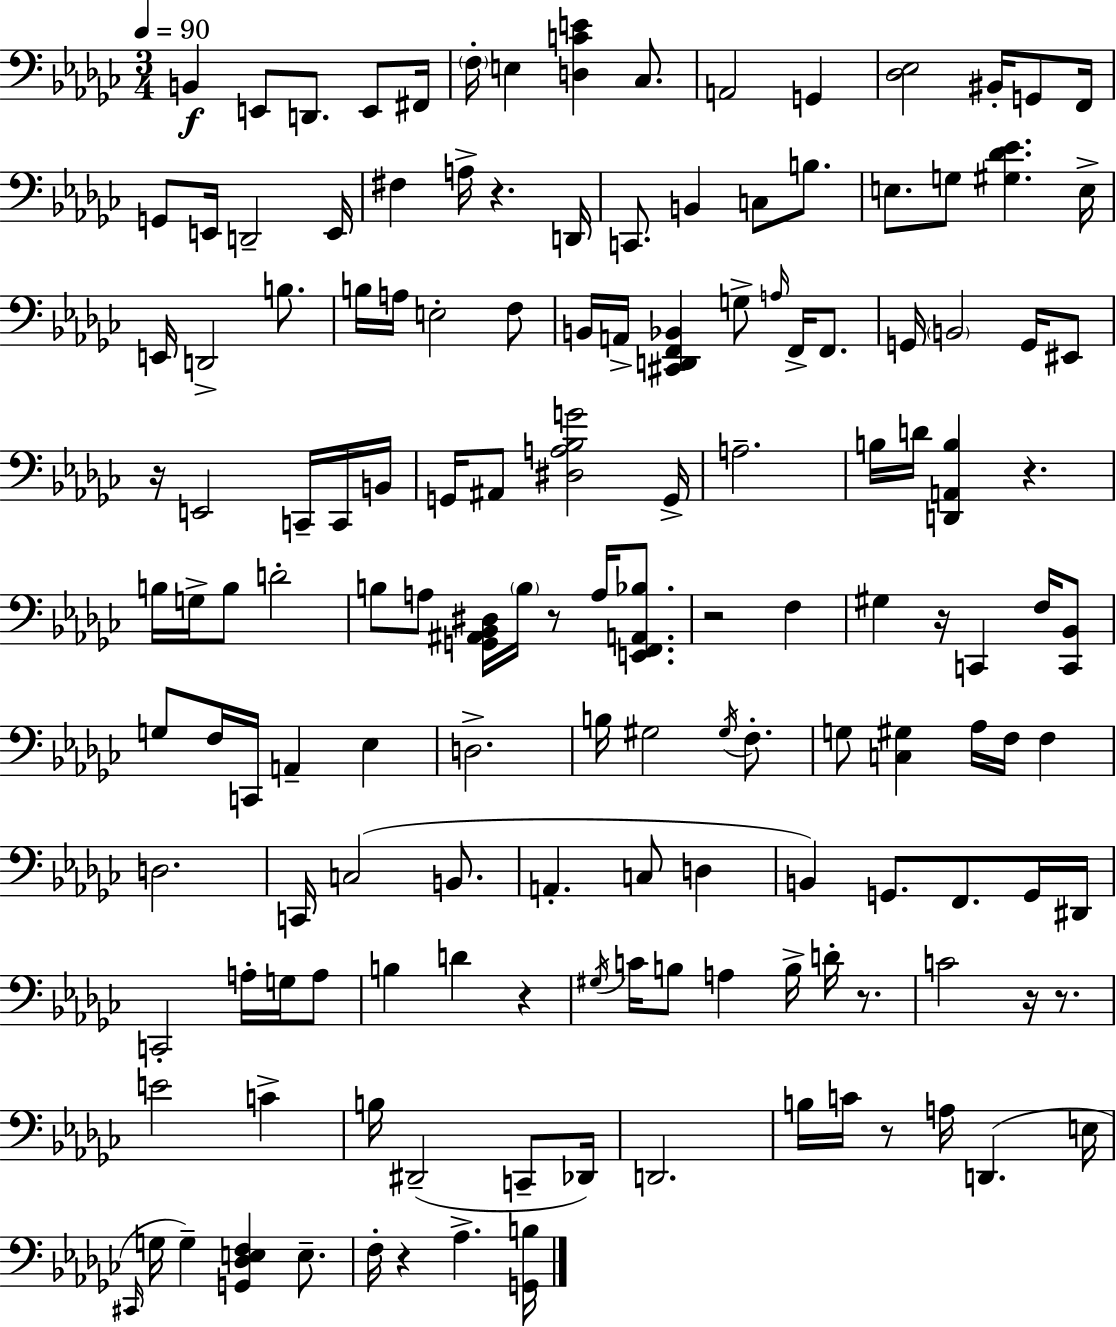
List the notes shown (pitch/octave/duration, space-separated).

B2/q E2/e D2/e. E2/e F#2/s F3/s E3/q [D3,C4,E4]/q Cb3/e. A2/h G2/q [Db3,Eb3]/h B#2/s G2/e F2/s G2/e E2/s D2/h E2/s F#3/q A3/s R/q. D2/s C2/e. B2/q C3/e B3/e. E3/e. G3/e [G#3,Db4,Eb4]/q. E3/s E2/s D2/h B3/e. B3/s A3/s E3/h F3/e B2/s A2/s [C#2,D2,F2,Bb2]/q G3/e {A3/s} F2/s F2/e. G2/s B2/h G2/s E#2/e R/s E2/h C2/s C2/s B2/s G2/s A#2/e [D#3,A3,Bb3,G4]/h G2/s A3/h. B3/s D4/s [D2,A2,B3]/q R/q. B3/s G3/s B3/e D4/h B3/e A3/e [G2,A#2,Bb2,D#3]/s B3/s R/e A3/s [E2,F2,A2,Bb3]/e. R/h F3/q G#3/q R/s C2/q F3/s [C2,Bb2]/e G3/e F3/s C2/s A2/q Eb3/q D3/h. B3/s G#3/h {G#3/s} F3/e. G3/e [C3,G#3]/q Ab3/s F3/s F3/q D3/h. C2/s C3/h B2/e. A2/q. C3/e D3/q B2/q G2/e. F2/e. G2/s D#2/s C2/h A3/s G3/s A3/e B3/q D4/q R/q {G#3/s} C4/s B3/e A3/q B3/s D4/s R/e. C4/h R/s R/e. E4/h C4/q B3/s D#2/h C2/e Db2/s D2/h. B3/s C4/s R/e A3/s D2/q. E3/s {C#2/s} G3/s G3/q [G2,Db3,E3,F3]/q E3/e. F3/s R/q Ab3/q. [G2,B3]/s